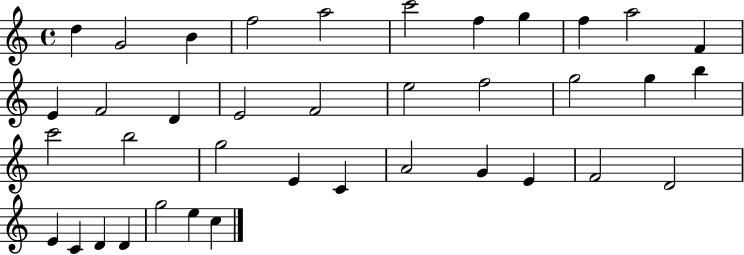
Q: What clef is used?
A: treble